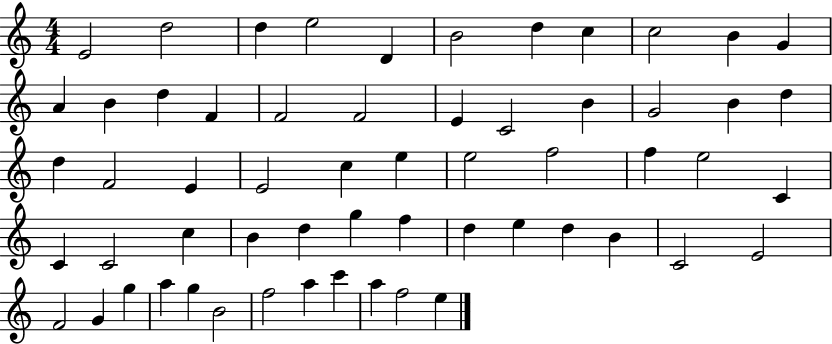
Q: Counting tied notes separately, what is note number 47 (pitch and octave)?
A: E4